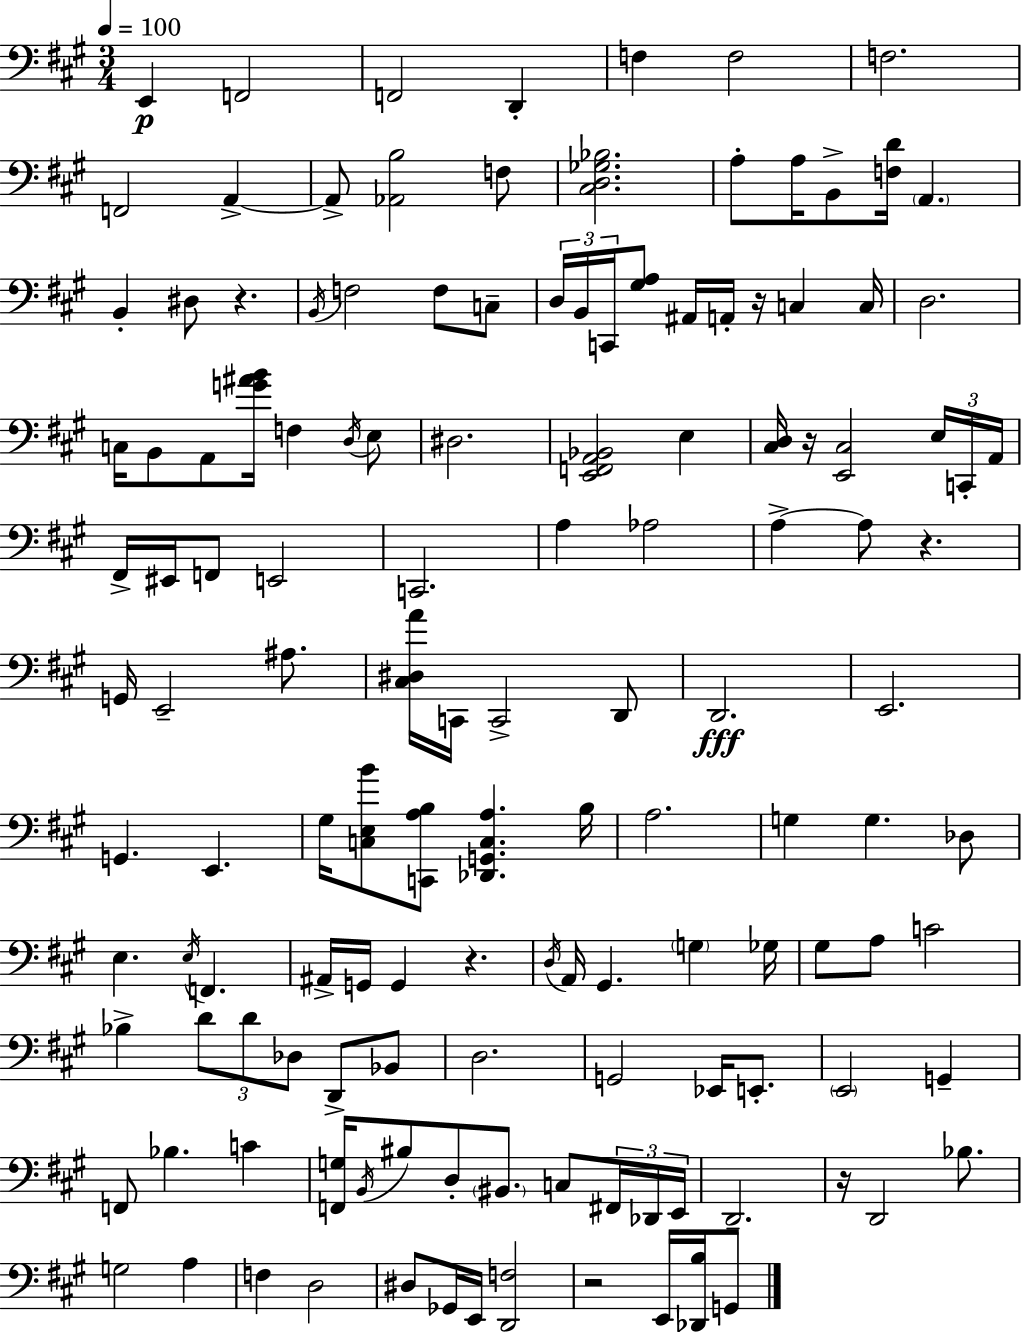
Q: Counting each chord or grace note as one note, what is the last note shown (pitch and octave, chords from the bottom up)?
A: G2